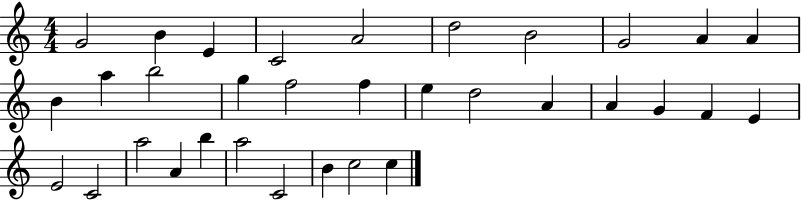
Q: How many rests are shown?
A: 0